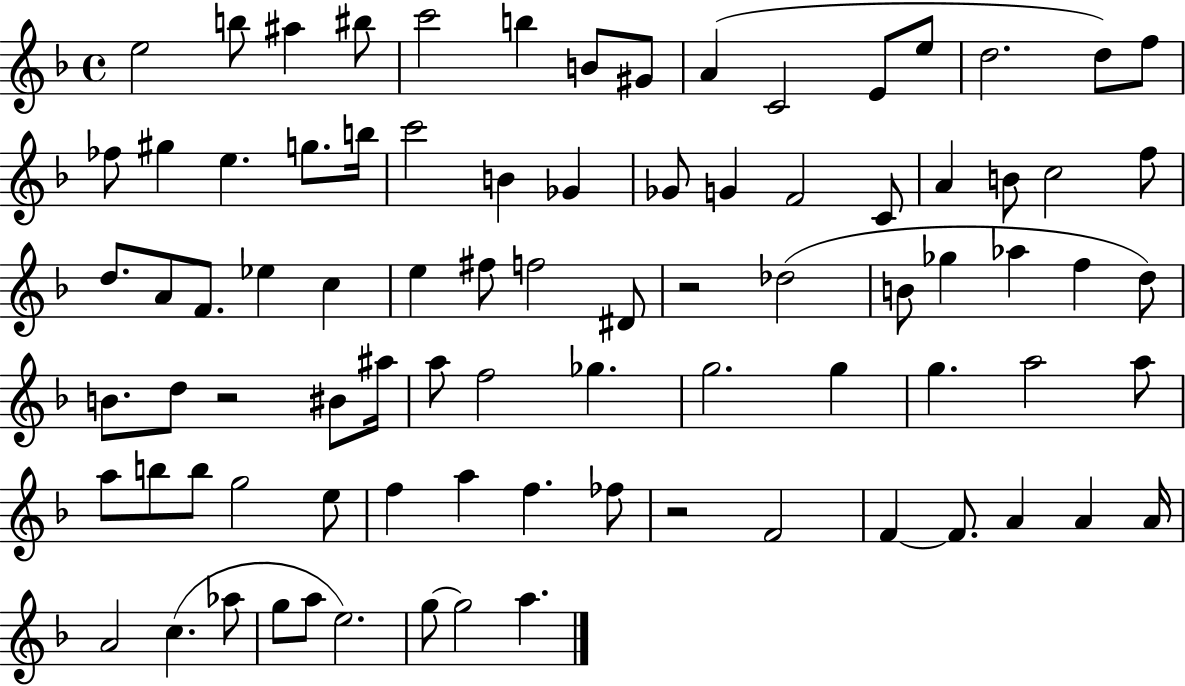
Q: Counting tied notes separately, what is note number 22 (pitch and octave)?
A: B4